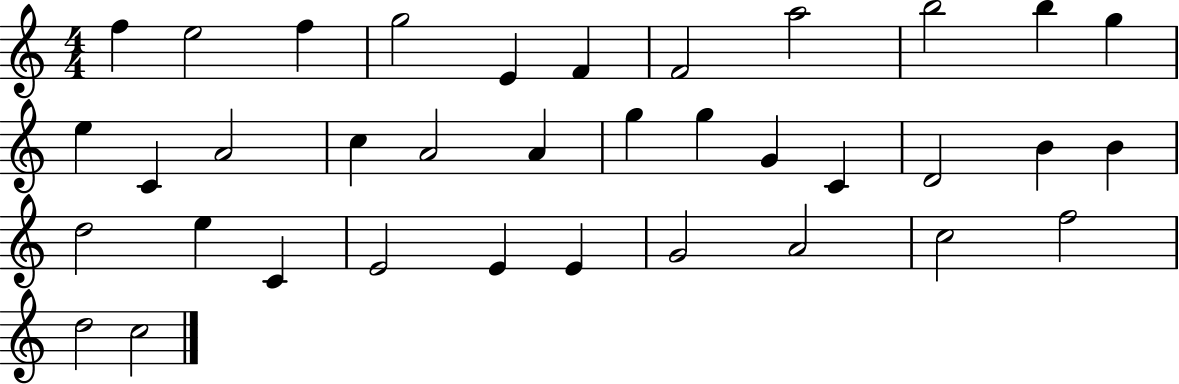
F5/q E5/h F5/q G5/h E4/q F4/q F4/h A5/h B5/h B5/q G5/q E5/q C4/q A4/h C5/q A4/h A4/q G5/q G5/q G4/q C4/q D4/h B4/q B4/q D5/h E5/q C4/q E4/h E4/q E4/q G4/h A4/h C5/h F5/h D5/h C5/h